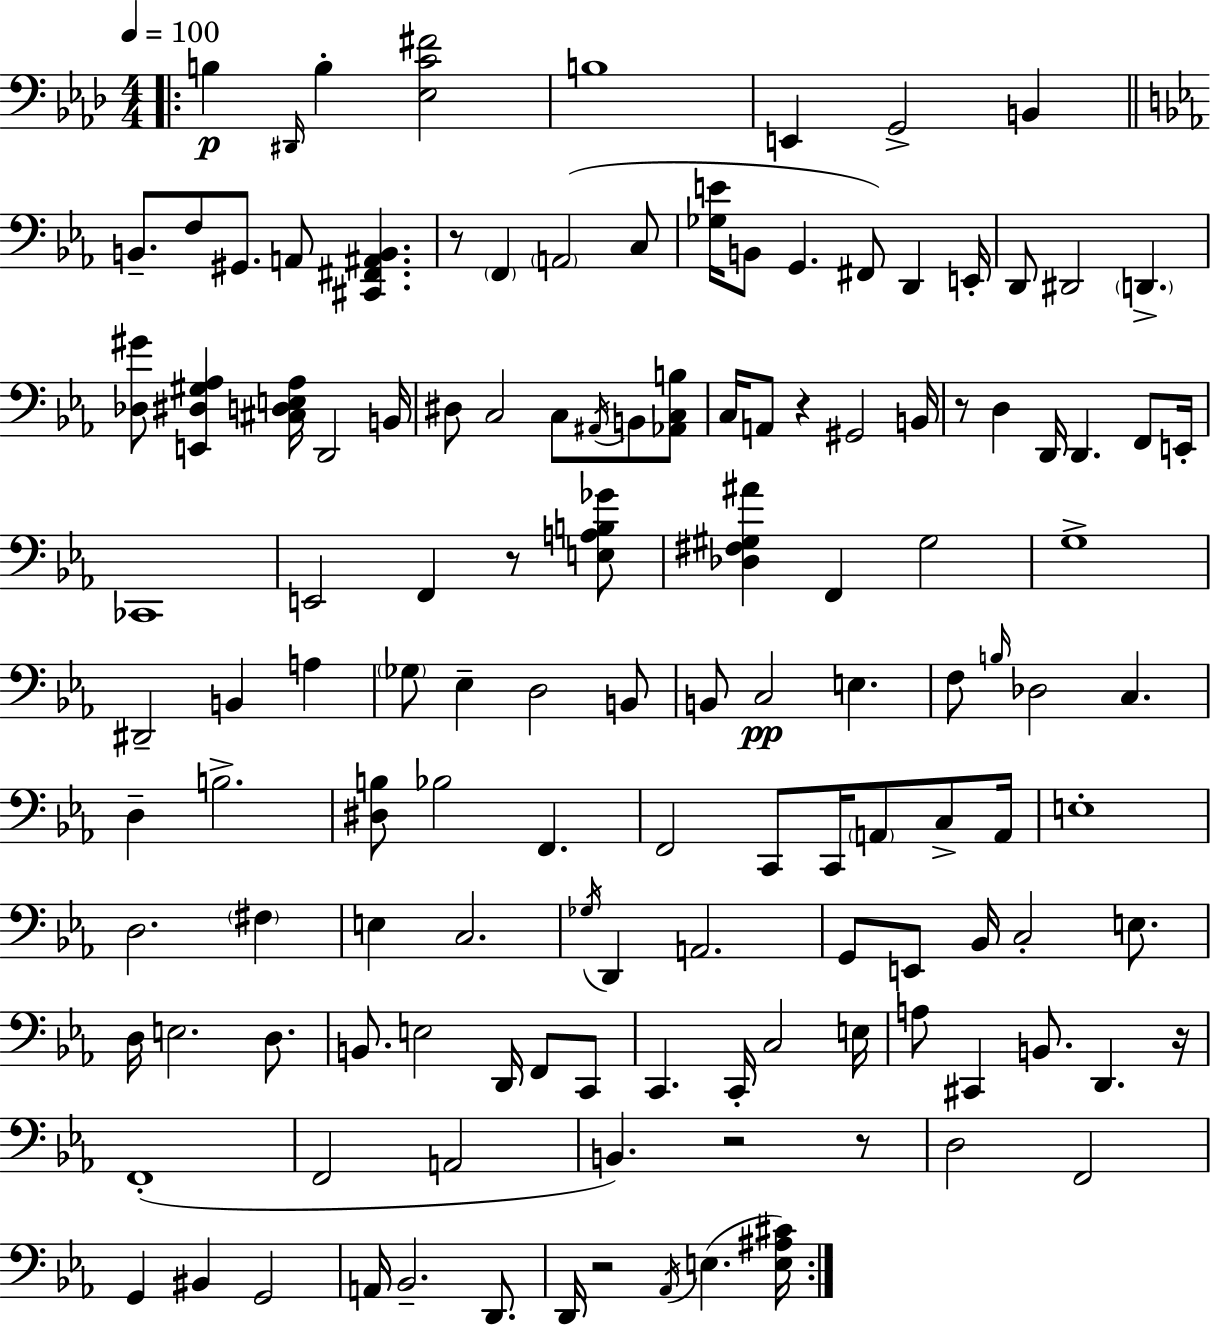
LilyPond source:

{
  \clef bass
  \numericTimeSignature
  \time 4/4
  \key aes \major
  \tempo 4 = 100
  \repeat volta 2 { \bar ".|:" b4\p \grace { dis,16 } b4-. <ees c' fis'>2 | b1 | e,4 g,2-> b,4 | \bar "||" \break \key c \minor b,8.-- f8 gis,8. a,8 <cis, fis, ais, b,>4. | r8 \parenthesize f,4 \parenthesize a,2( c8 | <ges e'>16 b,8 g,4. fis,8) d,4 e,16-. | d,8 dis,2 \parenthesize d,4.-> | \break <des gis'>8 <e, dis gis aes>4 <cis d e aes>16 d,2 b,16 | dis8 c2 c8 \acciaccatura { ais,16 } b,8 <aes, c b>8 | c16 a,8 r4 gis,2 b,16 | r8 d4 d,16 d,4. f,8 e,16-. | \break ces,1 | e,2 f,4 r8 <e a b ges'>8 | <des fis gis ais'>4 f,4 gis2 | g1-> | \break dis,2-- b,4 a4 | \parenthesize ges8 ees4-- d2 b,8 | b,8 c2\pp e4. | f8 \grace { b16 } des2 c4. | \break d4-- b2.-> | <dis b>8 bes2 f,4. | f,2 c,8 c,16 \parenthesize a,8 c8-> a,16 | e1-. | \break d2. \parenthesize fis4 | e4 c2. | \acciaccatura { ges16 } d,4 a,2. | g,8 e,8 bes,16 c2-. e8. | \break d16 e2. d8. | b,8. e2 d,16 f,8 c,8 | c,4. c,16-. c2 e16 | a8 cis,4 b,8. d,4. r16 | \break f,1-.( | f,2 a,2 | b,4.) r2 r8 | d2 f,2 | \break g,4 bis,4 g,2 | a,16 bes,2.-- d,8. | d,16 r2 \acciaccatura { aes,16 }( e4. <e ais cis'>16) | }
}